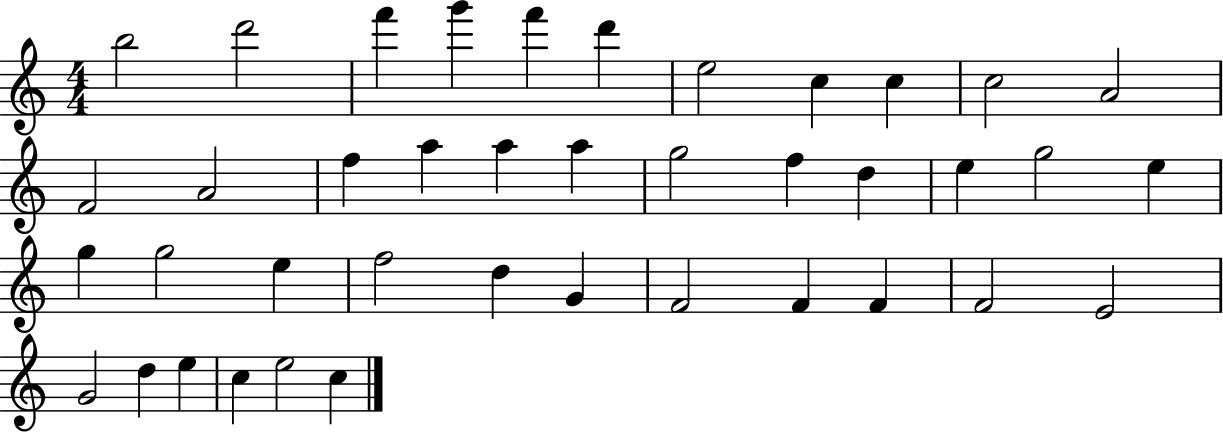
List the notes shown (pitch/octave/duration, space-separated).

B5/h D6/h F6/q G6/q F6/q D6/q E5/h C5/q C5/q C5/h A4/h F4/h A4/h F5/q A5/q A5/q A5/q G5/h F5/q D5/q E5/q G5/h E5/q G5/q G5/h E5/q F5/h D5/q G4/q F4/h F4/q F4/q F4/h E4/h G4/h D5/q E5/q C5/q E5/h C5/q